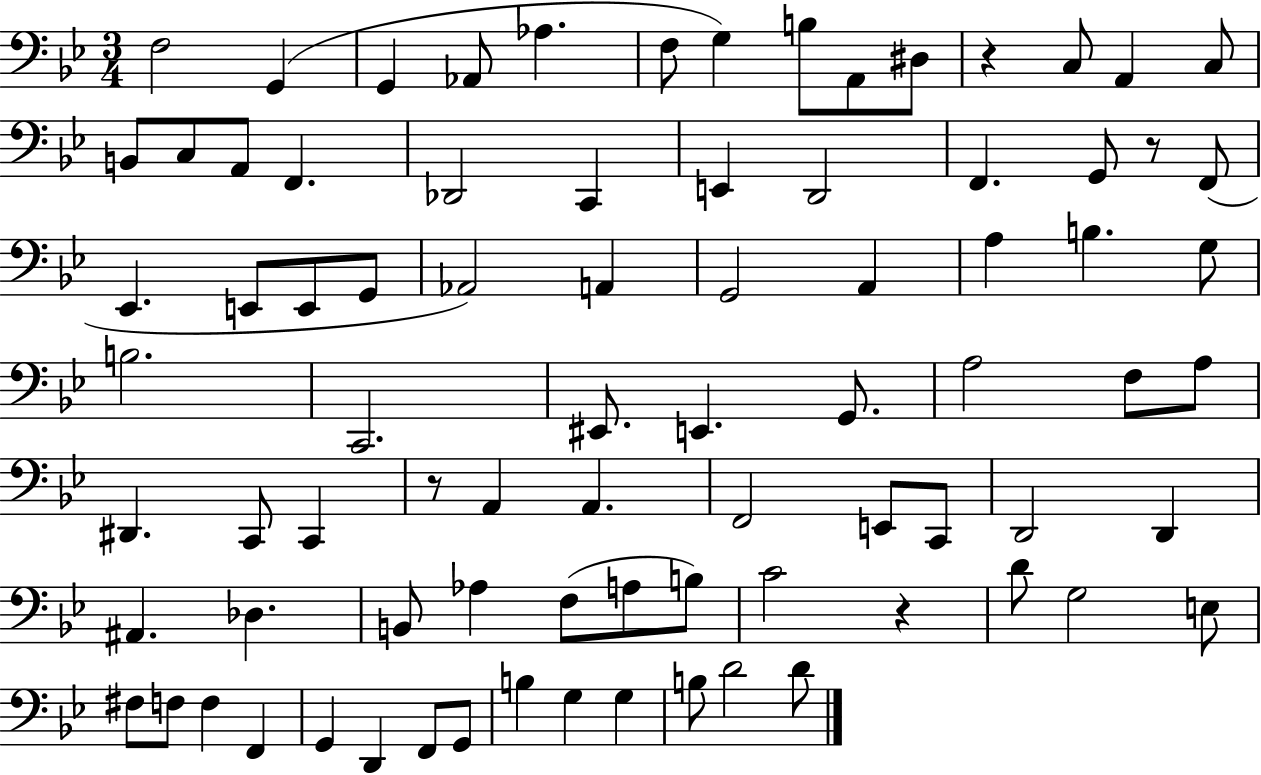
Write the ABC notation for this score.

X:1
T:
M:3/4
L:1/8
K:Bb clef=bass
F,4 (G,,2 | G,,2 _A,, _A,3 | F, G,2) =B, A,, ^D, | z2 C, A,,2 C, |
=B,, C, A,, F,,3 | _D,,4 C,,2 | =E,,2 D,,4 | F,,3 G,, z (F,, |
E,,3 =E,, =E,, G,, | _A,,4) =A,,2 | G,,4 A,,2 | A,2 =B,3 G, |
=B,6 | C,,6 | ^E,,3/2 =E,,3 G,,3/2 | A,4 F, A, |
^D,,3 C,, C,,2 | z A,,2 A,,3 | F,,4 =E,, C,, | D,,4 D,,2 |
^A,,3 _D,3 | =B,, _A,2 (F, =A, =B,) | C4 z2 | D G,4 =E, |
^F, =F, =F,2 =F,,2 | G,,2 D,,2 F,, G,, | =B,2 G,2 G,2 | =B, D4 D |]